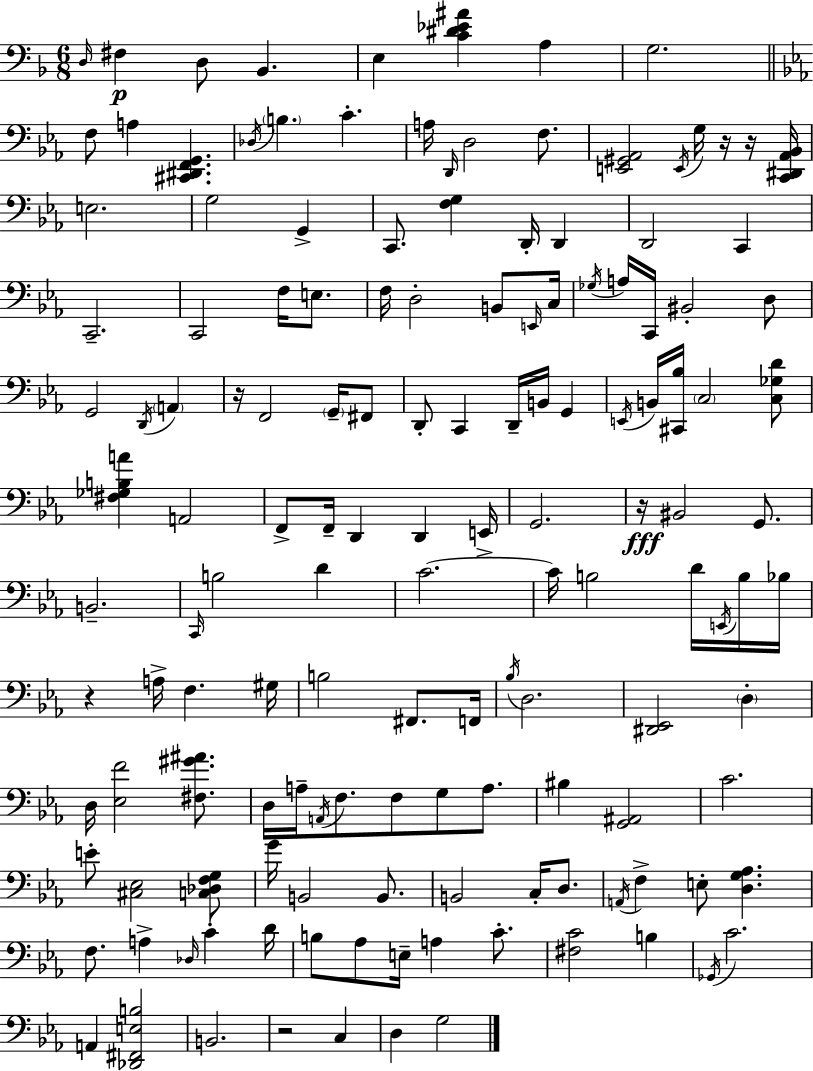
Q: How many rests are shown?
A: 6